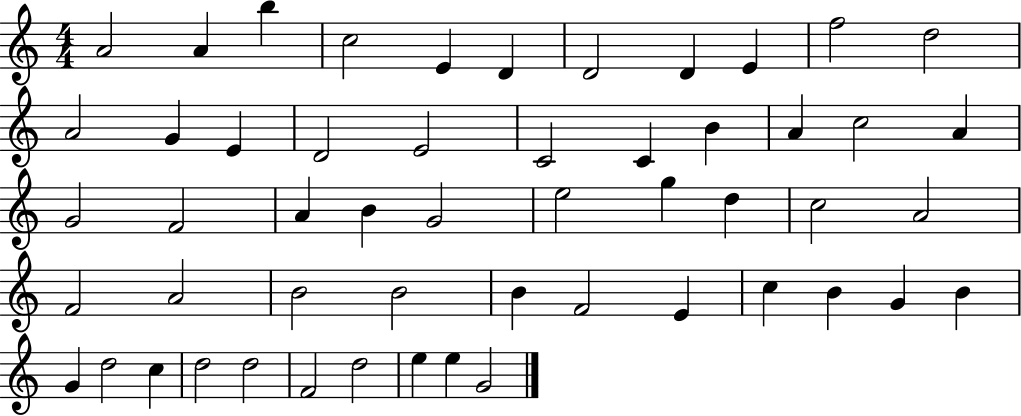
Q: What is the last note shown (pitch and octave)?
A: G4